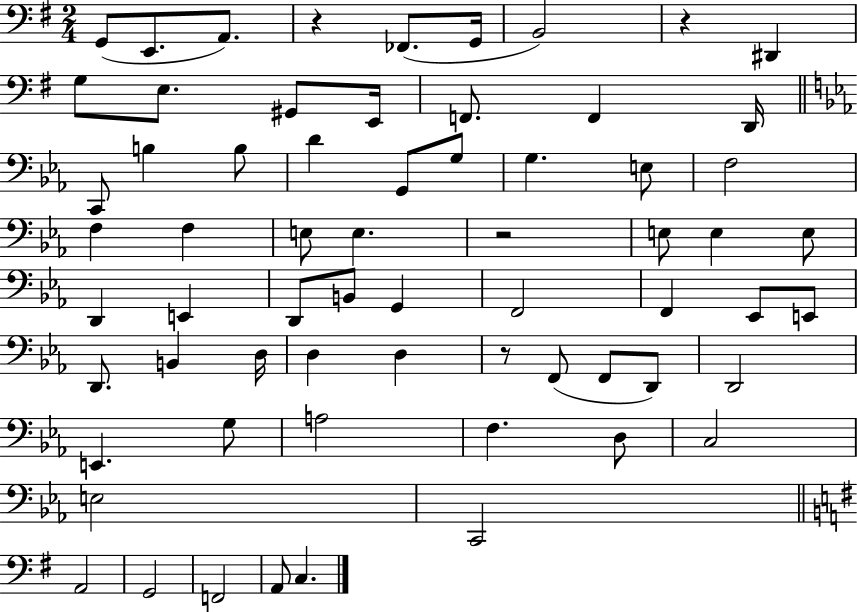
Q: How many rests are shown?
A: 4